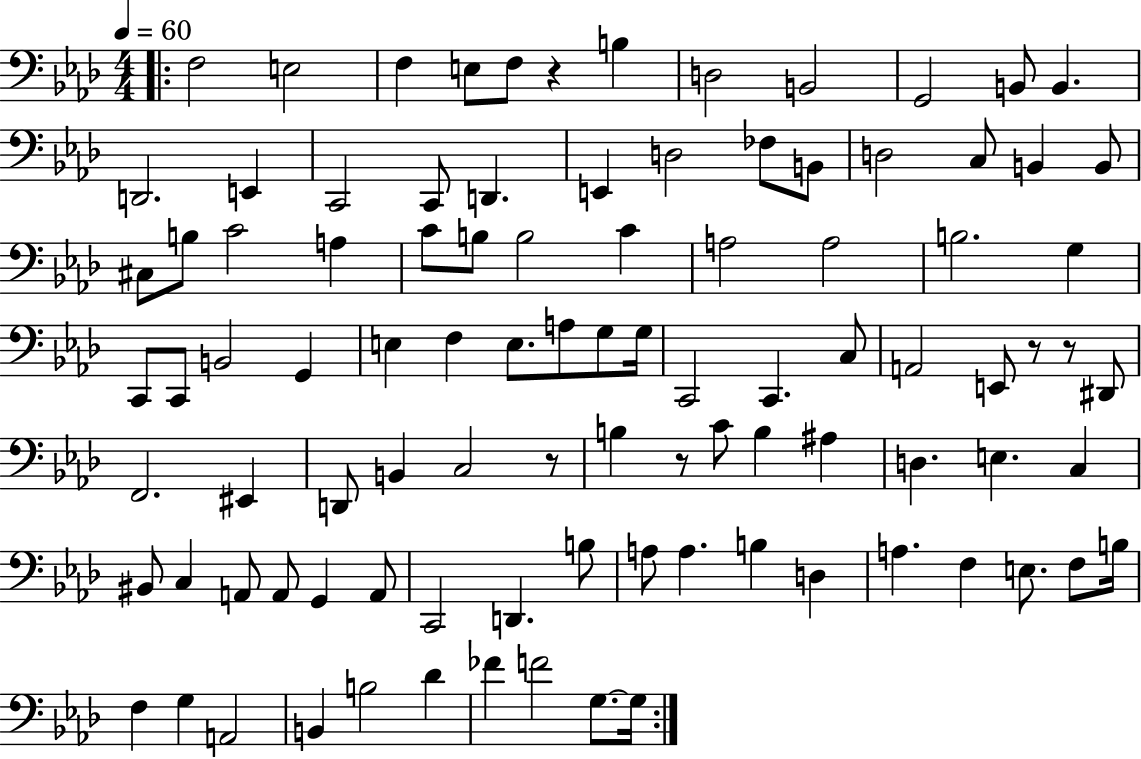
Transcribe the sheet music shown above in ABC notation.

X:1
T:
M:4/4
L:1/8
Q:1/4=60
K:Ab clef=bass
|: F,4 =E,4 | F,2 =E, F, z2 =B,2 | =D,4 =B,,4 | G,,4 =B,, =B,,3 |
=D,,6 =E,,2 | C,,4 C,, =D,,3 | =E,,2 =D,4 _F, =B,, | =D,4 C, =B,,2 =B,, |
^C, =B, =C4 =A,2 | C =B, =B,4 C2 | =A,4 =A,4 | =B,6 G,2 |
C,, C,, =B,,4 G,,2 | =E,2 F,2 =E,3/2 =A, G, G,/2 | C,,4 C,,3 C, | =A,,4 =E,, z z ^D,, |
F,,6 ^E,,2 | =D,, =B,,2 C,4 z | =B,2 z C =B,2 ^A,2 | =D,3 =E,3 C,2 |
^B,, C,2 =A,, =A,, G,,2 =A,, | C,,4 =D,,3 =B, | =A, =A,3 =B,2 =D,2 | =A,3 F,2 =E,3/2 F, =B,/2 |
F,2 G,2 =A,,4 | =B,,2 =B,4 D2 | _F2 =F4 G,3/2- G,/2 :|